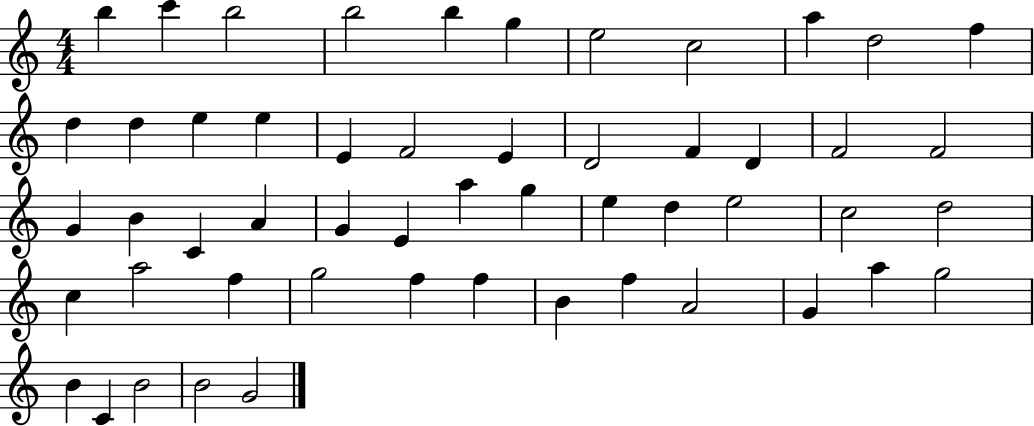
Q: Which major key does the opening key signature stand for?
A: C major